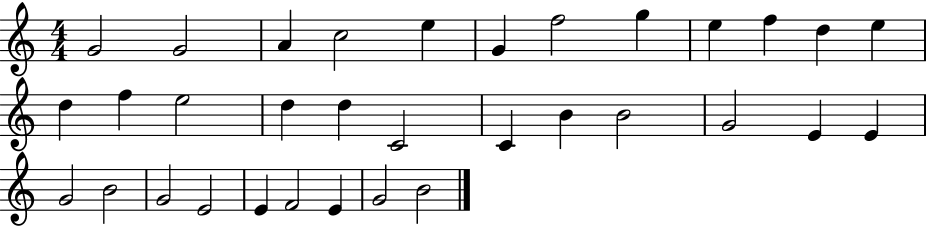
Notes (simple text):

G4/h G4/h A4/q C5/h E5/q G4/q F5/h G5/q E5/q F5/q D5/q E5/q D5/q F5/q E5/h D5/q D5/q C4/h C4/q B4/q B4/h G4/h E4/q E4/q G4/h B4/h G4/h E4/h E4/q F4/h E4/q G4/h B4/h